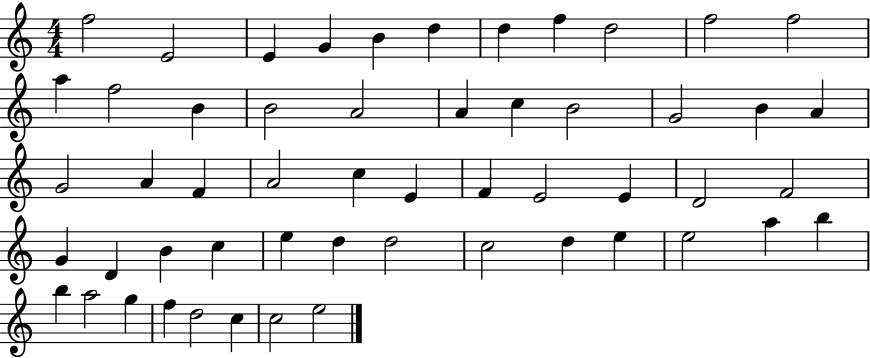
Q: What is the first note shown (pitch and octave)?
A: F5